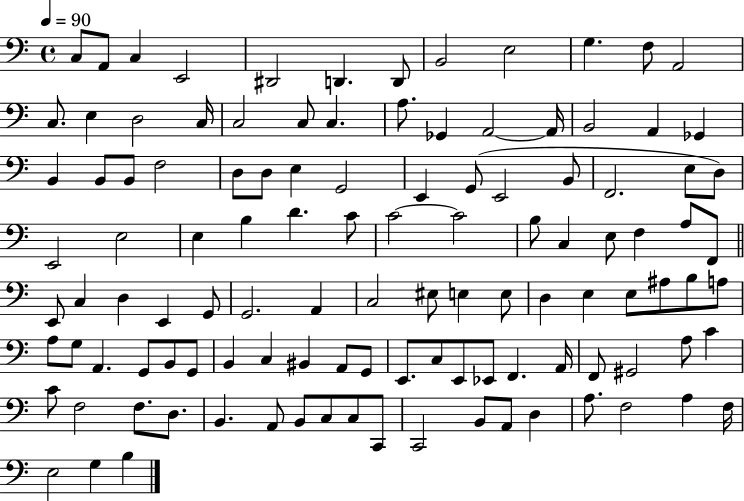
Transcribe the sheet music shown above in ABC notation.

X:1
T:
M:C
L:1/8
Q:1/4=90
K:C clef=bass
C, A,, C,2 E,,4 | ^D,,4 =D,,3 =D,, | B,,4 E,4 | G,3 F, A,,4 |
C,3/2 E,2 D,4 C,/2 | C,4 C, C,3 | A,3/2 _G,,2 A,,4- A,,/2 | B,,4 A,,2 _G,,2 |
B,,2 B,, B,, F,4 | D, D, E,2 G,,4 | E,,2 (G,, E,,4 B,, | F,,6 E, D,) |
E,,4 E,4 | E,2 B,2 D3 C | C4- C4 | B, C,2 E, F,2 A, F,, ||
K:Am clef=bass
E,, C,2 D,2 E,,2 G,, | G,,6 A,,2 | C,4 ^E, =E,2 =E, | D,2 E,2 E, ^A, B, =A, |
A, G, A,,3 G,, B,, G,, | B,,2 C,2 ^B,,2 A,, G,, | E,,3/2 C, E,, _E,, F,,3 A,,/2 | F,, ^G,,4 A, C2 |
C F,4 F,3/2 D,3/2 | B,,3 A,, B,, C, C, C,, | C,,4 B,, A,, D,2 | A,3/2 F,4 A,2 F,/2 |
E,4 G,2 B,2 |]